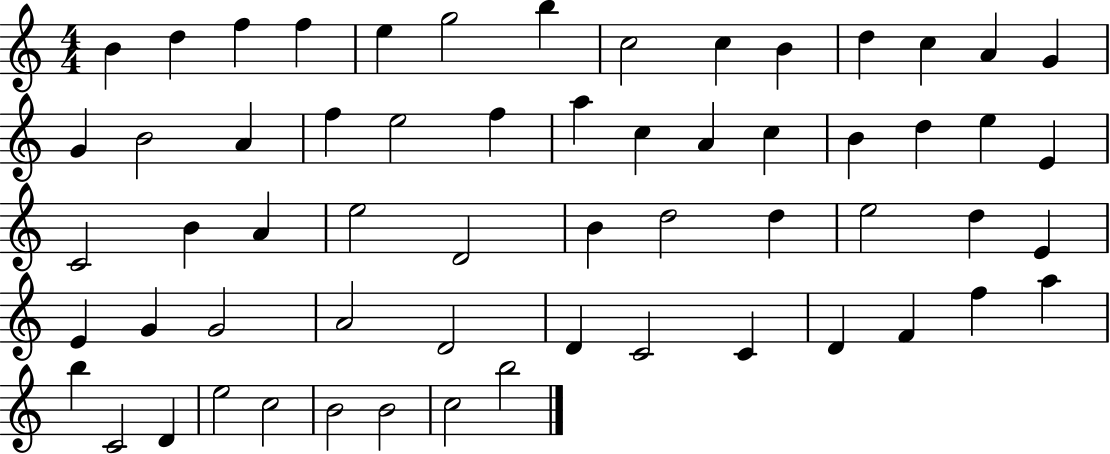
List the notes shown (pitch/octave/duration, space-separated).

B4/q D5/q F5/q F5/q E5/q G5/h B5/q C5/h C5/q B4/q D5/q C5/q A4/q G4/q G4/q B4/h A4/q F5/q E5/h F5/q A5/q C5/q A4/q C5/q B4/q D5/q E5/q E4/q C4/h B4/q A4/q E5/h D4/h B4/q D5/h D5/q E5/h D5/q E4/q E4/q G4/q G4/h A4/h D4/h D4/q C4/h C4/q D4/q F4/q F5/q A5/q B5/q C4/h D4/q E5/h C5/h B4/h B4/h C5/h B5/h